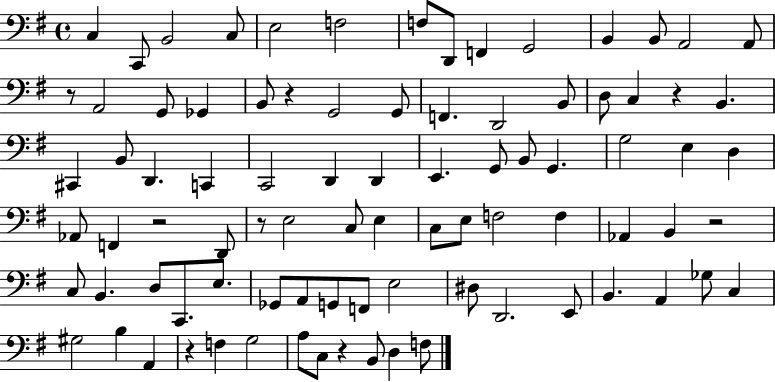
{
  \clef bass
  \time 4/4
  \defaultTimeSignature
  \key g \major
  c4 c,8 b,2 c8 | e2 f2 | f8 d,8 f,4 g,2 | b,4 b,8 a,2 a,8 | \break r8 a,2 g,8 ges,4 | b,8 r4 g,2 g,8 | f,4. d,2 b,8 | d8 c4 r4 b,4. | \break cis,4 b,8 d,4. c,4 | c,2 d,4 d,4 | e,4. g,8 b,8 g,4. | g2 e4 d4 | \break aes,8 f,4 r2 d,8 | r8 e2 c8 e4 | c8 e8 f2 f4 | aes,4 b,4 r2 | \break c8 b,4. d8 c,8. e8. | ges,8 a,8 g,8 f,8 e2 | dis8 d,2. e,8 | b,4. a,4 ges8 c4 | \break gis2 b4 a,4 | r4 f4 g2 | a8 c8 r4 b,8 d4 f8 | \bar "|."
}